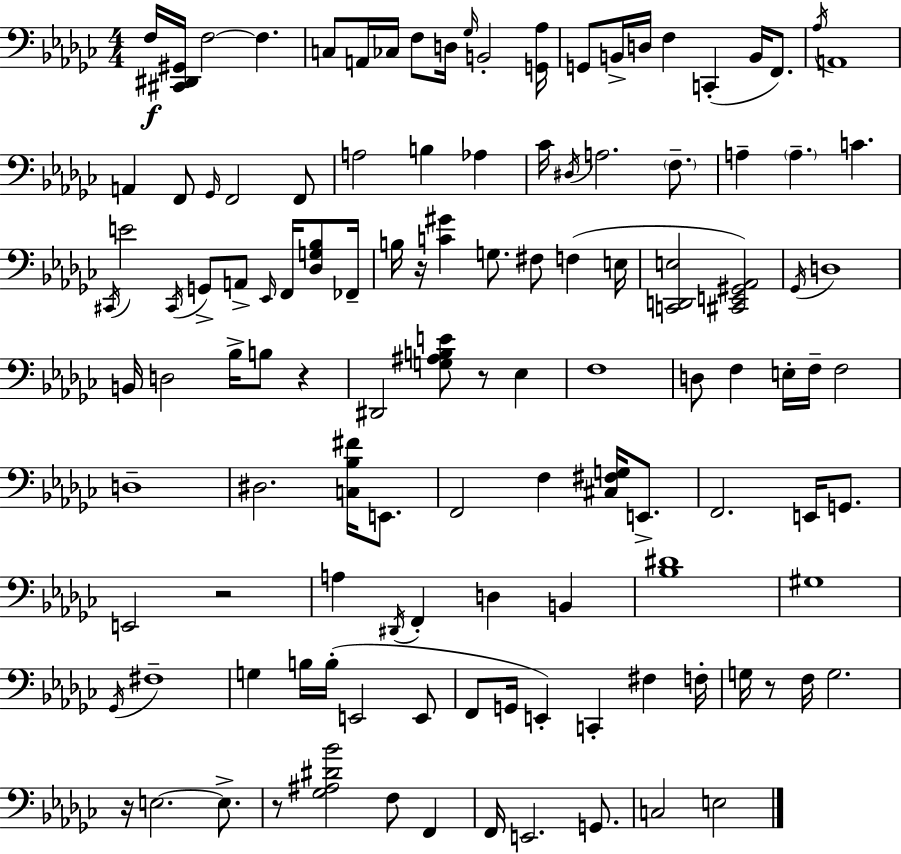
{
  \clef bass
  \numericTimeSignature
  \time 4/4
  \key ees \minor
  f16\f <cis, dis, gis,>16 f2~ f4. | c8 a,16 ces16 f8 d16 \grace { ges16 } b,2-. <g, aes>16 | g,8 b,16-> d16 f4 c,4-.( b,16 f,8.) | \acciaccatura { aes16 } a,1 | \break a,4 f,8 \grace { ges,16 } f,2 f,8 | a2 b4 aes4 | ces'16 \acciaccatura { dis16 } a2. \parenthesize f8.-- | a4-- \parenthesize a4.-- c'4. | \break \acciaccatura { cis,16 } e'2 \acciaccatura { cis,16 } g,8-> a,8-> \grace { ees,16 } f,16 <des g bes>8 fes,16-- | b16 r16 <c' gis'>4 g8. fis8 f4( e16 | <c, d, e>2 <cis, e, gis, aes,>2) | \acciaccatura { ges,16 } d1 | \break b,16 d2 bes16-> b8 r4 | dis,2 <g ais b e'>8 r8 ees4 | f1 | d8 f4 e16-. f16-- f2 | \break d1-- | dis2. <c bes fis'>16 e,8. | f,2 f4 <cis fis g>16 e,8.-> | f,2. e,16 g,8. | \break e,2 r2 | a4 \acciaccatura { dis,16 } f,4-. d4 b,4 | <bes dis'>1 | gis1 | \break \acciaccatura { ges,16 } fis1-- | g4 b16 b16-.( e,2 e,8 | f,8 g,16 e,4-.) c,4-. fis4 f16-. | g16 r8 f16 g2. | \break r16 e2.~ e8.-> | r8 <ges ais dis' bes'>2 f8 f,4 | f,16 e,2. g,8. | c2 e2 | \break \bar "|."
}